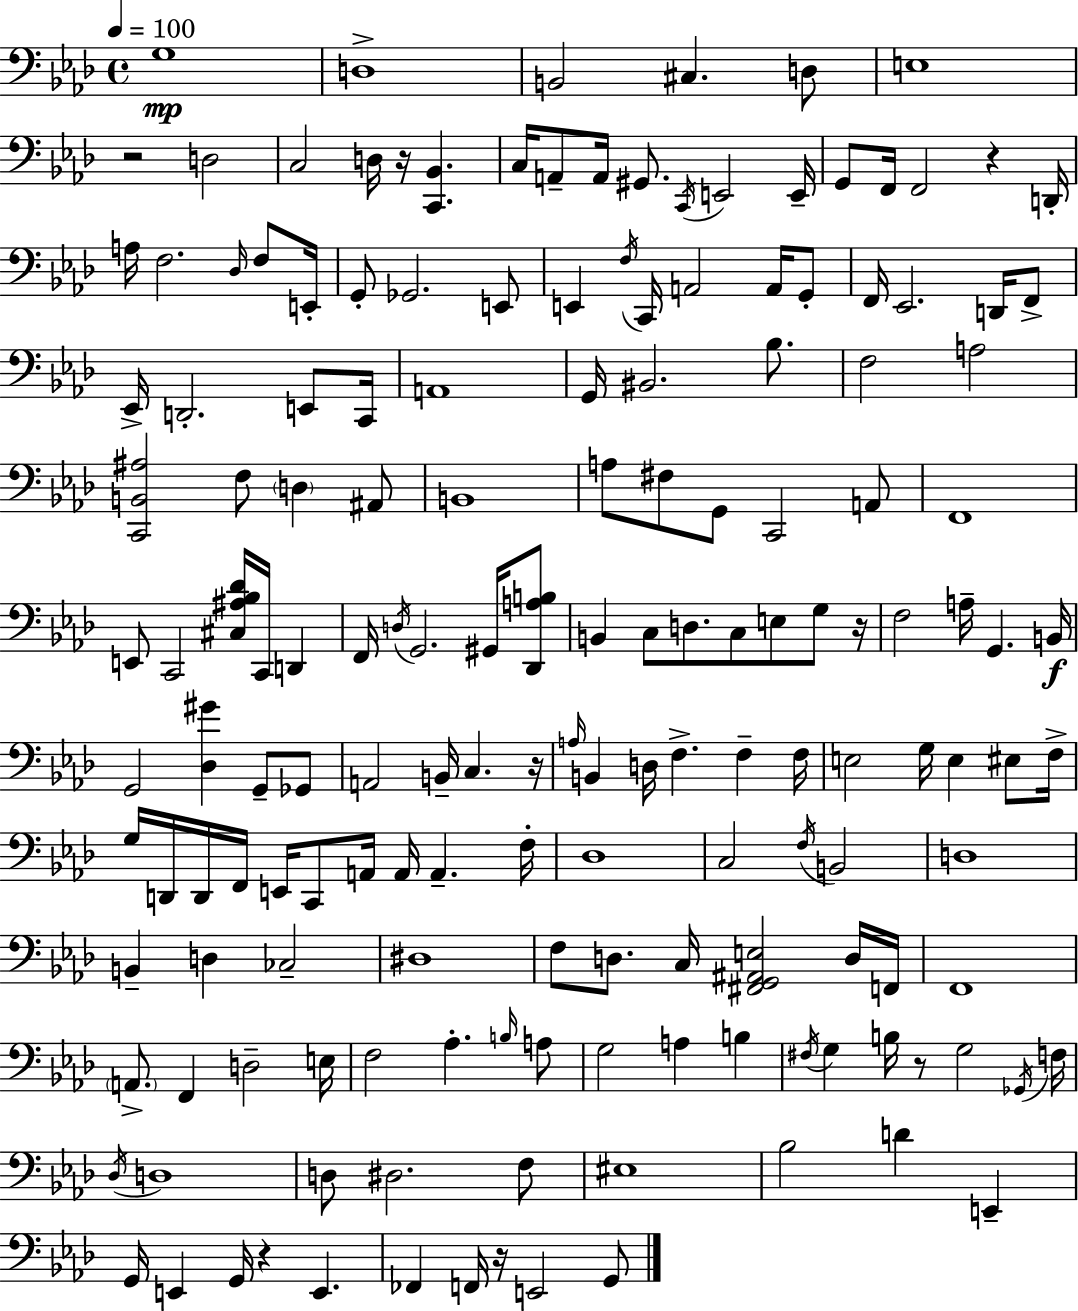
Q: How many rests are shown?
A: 8